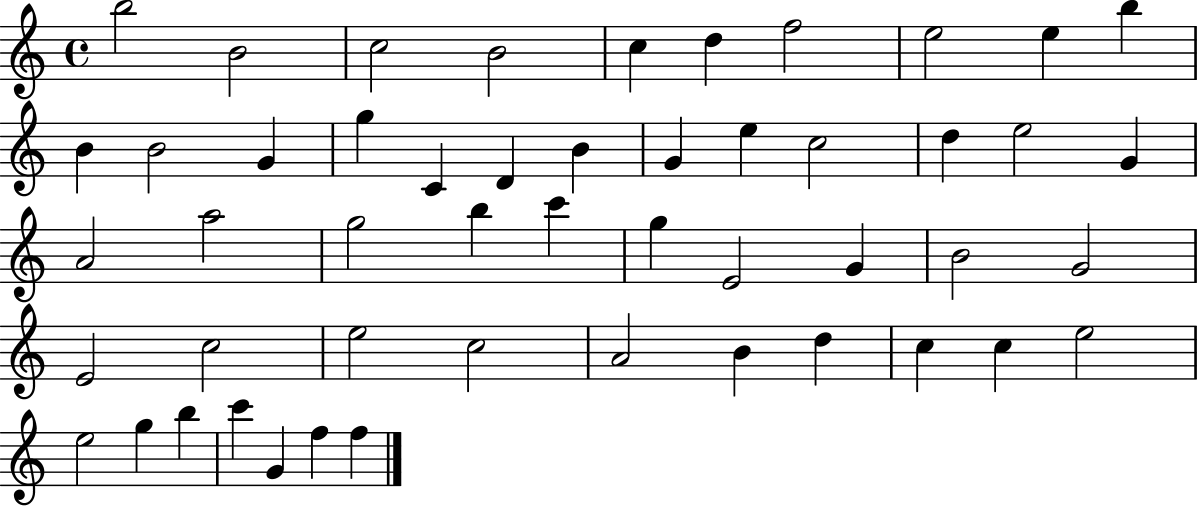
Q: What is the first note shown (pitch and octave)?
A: B5